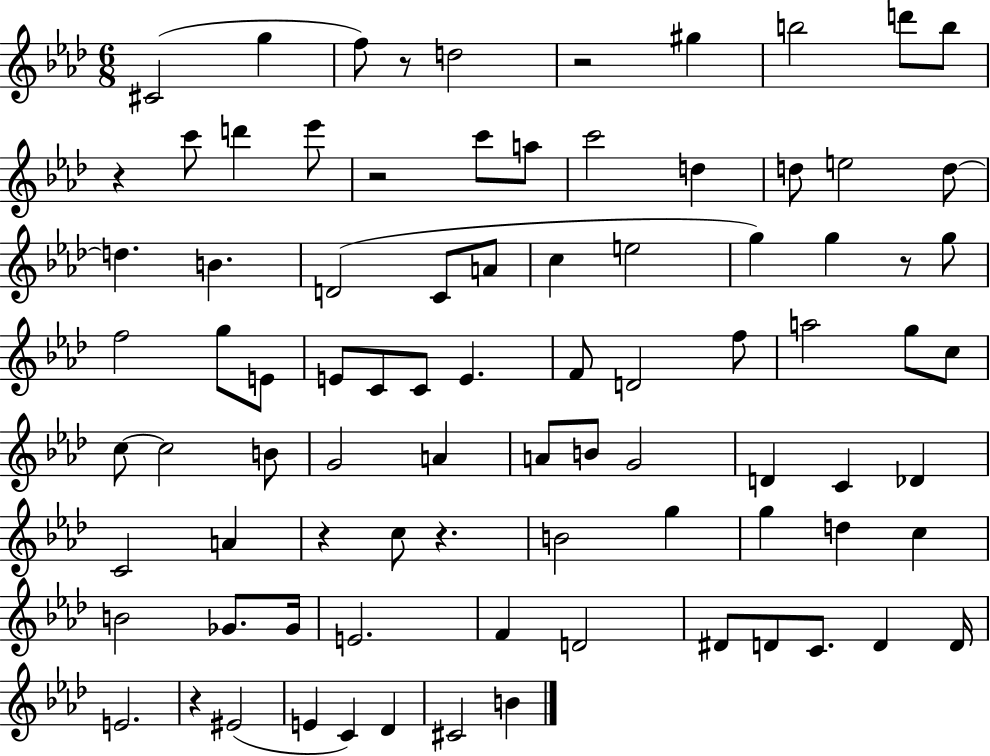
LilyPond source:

{
  \clef treble
  \numericTimeSignature
  \time 6/8
  \key aes \major
  cis'2( g''4 | f''8) r8 d''2 | r2 gis''4 | b''2 d'''8 b''8 | \break r4 c'''8 d'''4 ees'''8 | r2 c'''8 a''8 | c'''2 d''4 | d''8 e''2 d''8~ | \break d''4. b'4. | d'2( c'8 a'8 | c''4 e''2 | g''4) g''4 r8 g''8 | \break f''2 g''8 e'8 | e'8 c'8 c'8 e'4. | f'8 d'2 f''8 | a''2 g''8 c''8 | \break c''8~ c''2 b'8 | g'2 a'4 | a'8 b'8 g'2 | d'4 c'4 des'4 | \break c'2 a'4 | r4 c''8 r4. | b'2 g''4 | g''4 d''4 c''4 | \break b'2 ges'8. ges'16 | e'2. | f'4 d'2 | dis'8 d'8 c'8. d'4 d'16 | \break e'2. | r4 eis'2( | e'4 c'4) des'4 | cis'2 b'4 | \break \bar "|."
}